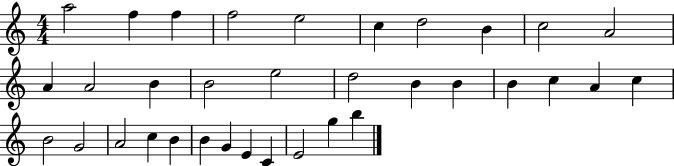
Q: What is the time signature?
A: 4/4